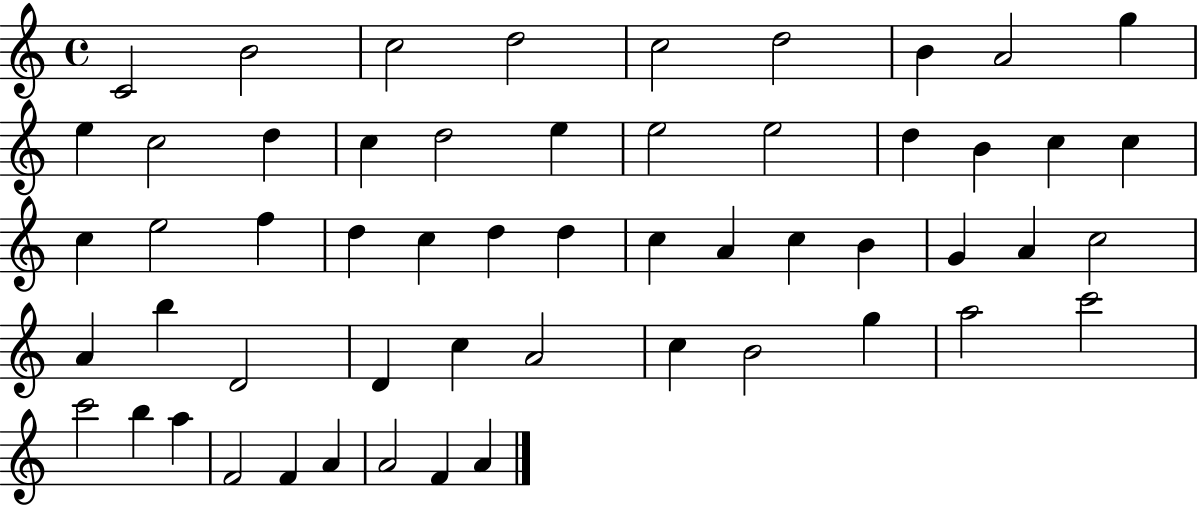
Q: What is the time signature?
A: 4/4